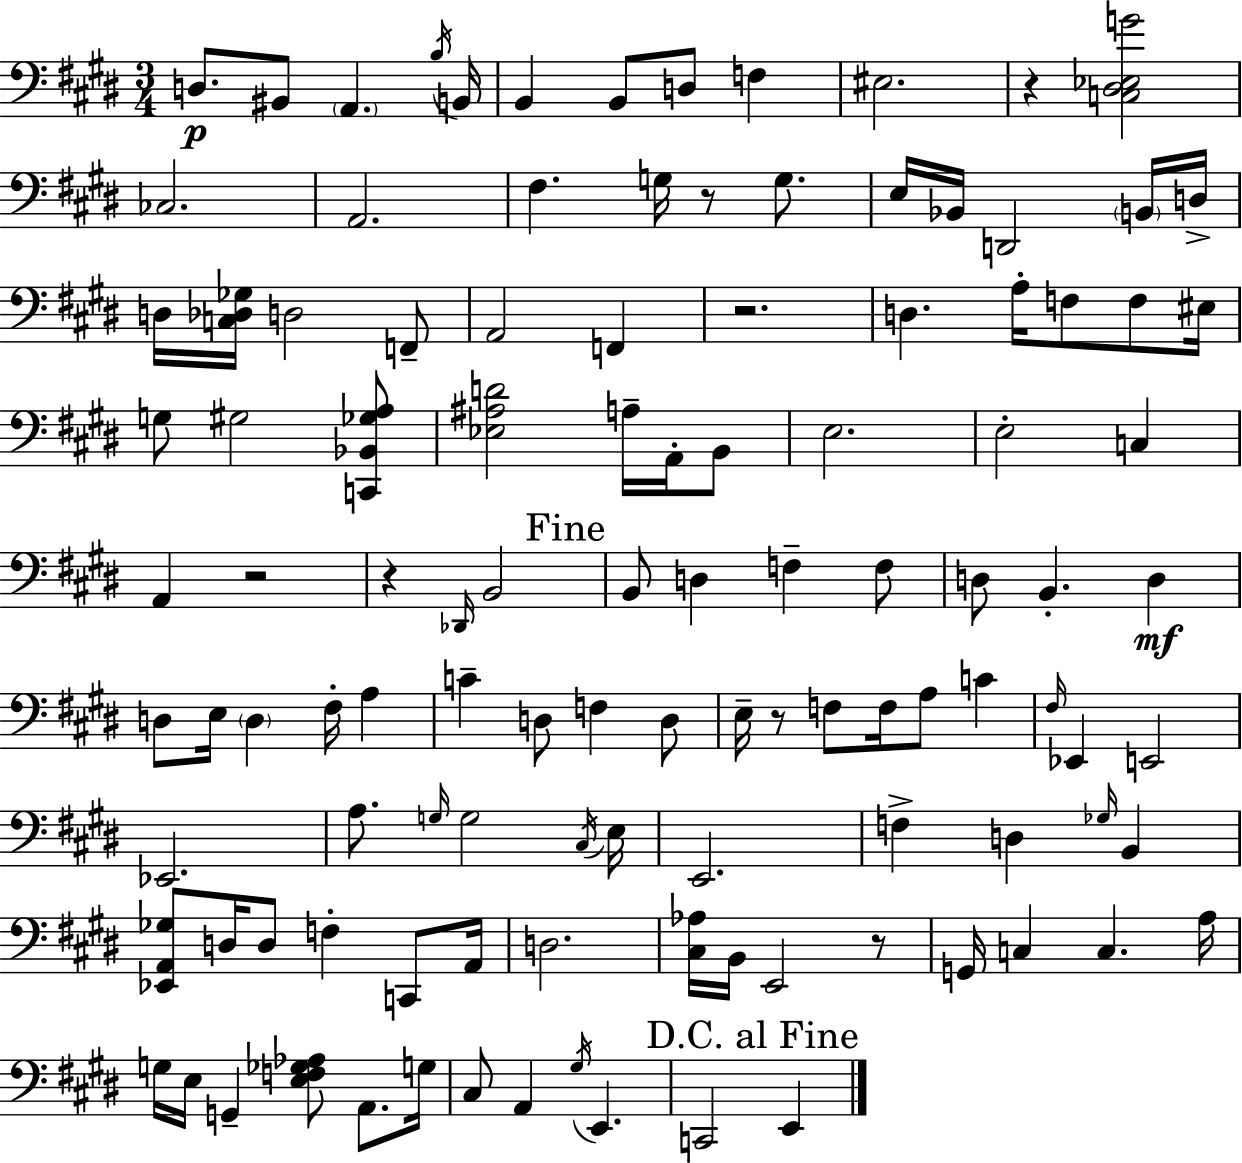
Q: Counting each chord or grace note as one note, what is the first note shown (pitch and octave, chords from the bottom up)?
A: D3